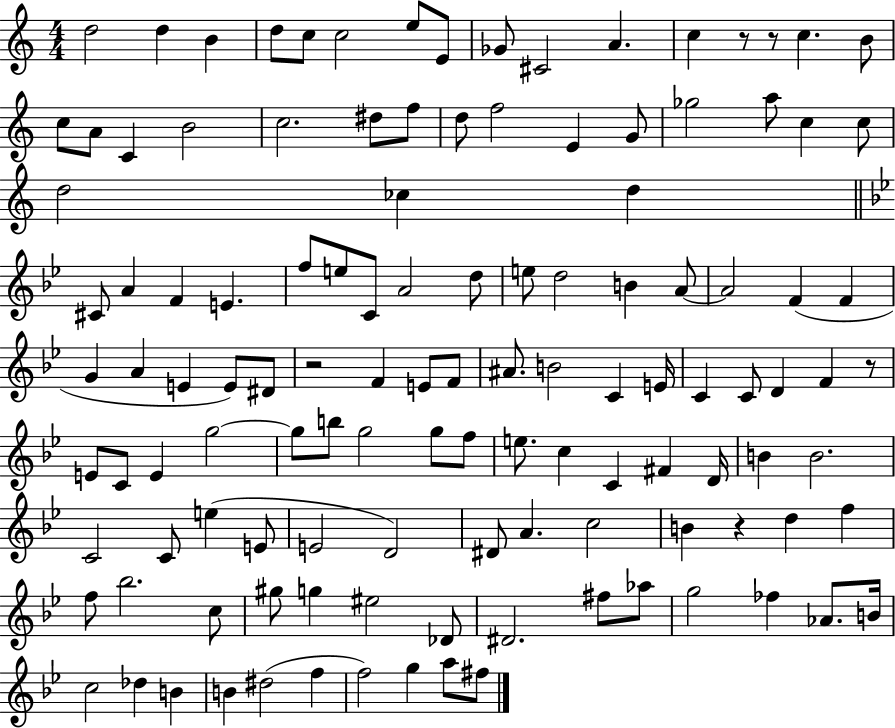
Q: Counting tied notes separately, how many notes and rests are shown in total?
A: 121